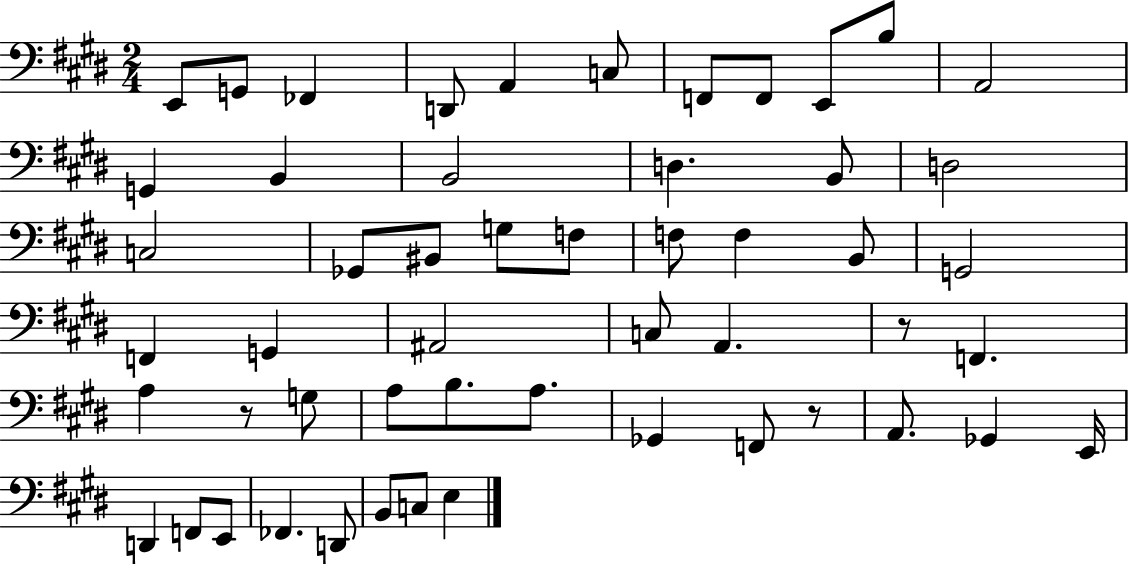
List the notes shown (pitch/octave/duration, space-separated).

E2/e G2/e Fb2/q D2/e A2/q C3/e F2/e F2/e E2/e B3/e A2/h G2/q B2/q B2/h D3/q. B2/e D3/h C3/h Gb2/e B#2/e G3/e F3/e F3/e F3/q B2/e G2/h F2/q G2/q A#2/h C3/e A2/q. R/e F2/q. A3/q R/e G3/e A3/e B3/e. A3/e. Gb2/q F2/e R/e A2/e. Gb2/q E2/s D2/q F2/e E2/e Fb2/q. D2/e B2/e C3/e E3/q